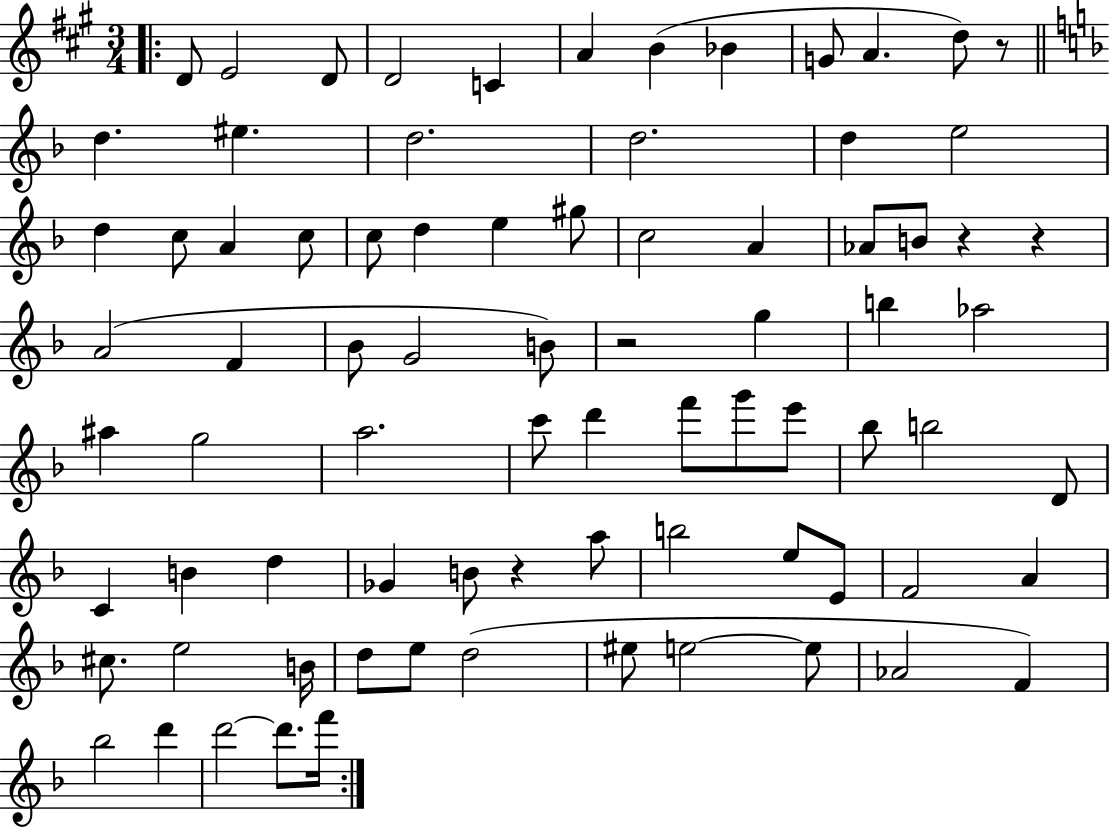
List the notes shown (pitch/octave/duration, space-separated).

D4/e E4/h D4/e D4/h C4/q A4/q B4/q Bb4/q G4/e A4/q. D5/e R/e D5/q. E#5/q. D5/h. D5/h. D5/q E5/h D5/q C5/e A4/q C5/e C5/e D5/q E5/q G#5/e C5/h A4/q Ab4/e B4/e R/q R/q A4/h F4/q Bb4/e G4/h B4/e R/h G5/q B5/q Ab5/h A#5/q G5/h A5/h. C6/e D6/q F6/e G6/e E6/e Bb5/e B5/h D4/e C4/q B4/q D5/q Gb4/q B4/e R/q A5/e B5/h E5/e E4/e F4/h A4/q C#5/e. E5/h B4/s D5/e E5/e D5/h E#5/e E5/h E5/e Ab4/h F4/q Bb5/h D6/q D6/h D6/e. F6/s